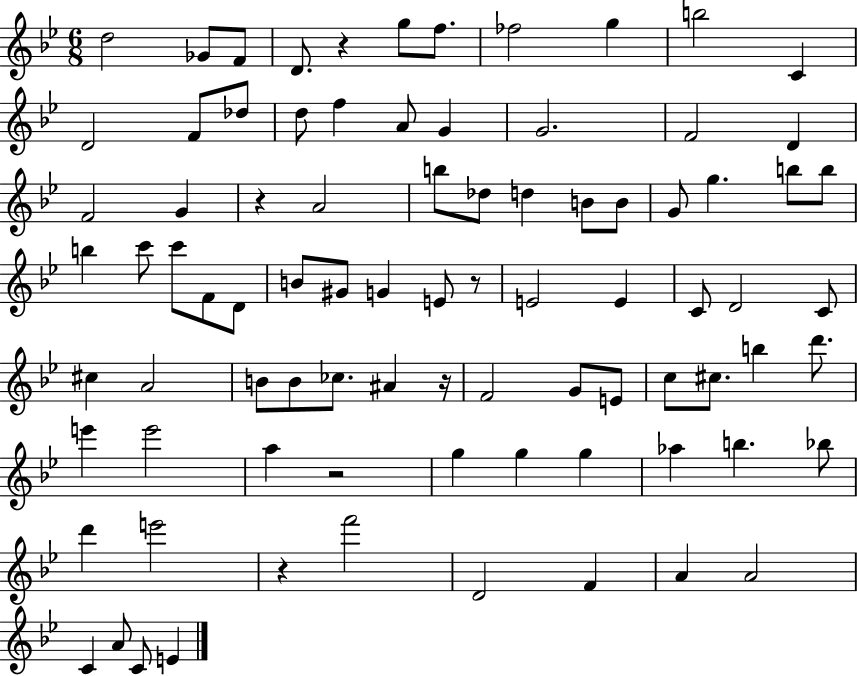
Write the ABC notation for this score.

X:1
T:
M:6/8
L:1/8
K:Bb
d4 _G F | D3/2 z2 g f3/2 | _f4 g2 | =b4 C2 |
D4 F _d | d f2 A G2 | G6 | F4 D2 |
F4 G2 | z2 A4 | =b _d =d2 =B =B | G g3 =b =b |
=b2 c' c' F D | =B ^G =G2 =E z | =E4 =E2 | C D4 C |
^c2 A4 | =B =B _c3/2 ^A2 z/2 | F4 G =E | c ^c3/2 =b2 d'3/2 |
=e'2 =e'4 | a2 z4 | g2 g2 g2 | _a2 =b3 _b |
d'2 =e'4 | z2 f'4 | D4 F2 | A2 A4 |
C2 A C =E2 |]